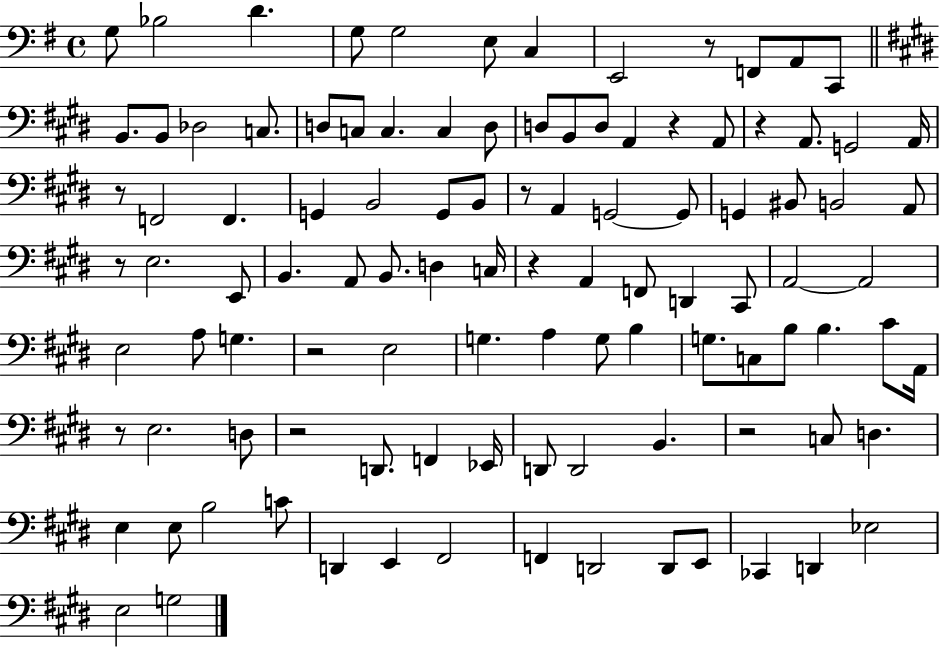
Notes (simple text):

G3/e Bb3/h D4/q. G3/e G3/h E3/e C3/q E2/h R/e F2/e A2/e C2/e B2/e. B2/e Db3/h C3/e. D3/e C3/e C3/q. C3/q D3/e D3/e B2/e D3/e A2/q R/q A2/e R/q A2/e. G2/h A2/s R/e F2/h F2/q. G2/q B2/h G2/e B2/e R/e A2/q G2/h G2/e G2/q B#2/e B2/h A2/e R/e E3/h. E2/e B2/q. A2/e B2/e. D3/q C3/s R/q A2/q F2/e D2/q C#2/e A2/h A2/h E3/h A3/e G3/q. R/h E3/h G3/q. A3/q G3/e B3/q G3/e. C3/e B3/e B3/q. C#4/e A2/s R/e E3/h. D3/e R/h D2/e. F2/q Eb2/s D2/e D2/h B2/q. R/h C3/e D3/q. E3/q E3/e B3/h C4/e D2/q E2/q F#2/h F2/q D2/h D2/e E2/e Cb2/q D2/q Eb3/h E3/h G3/h